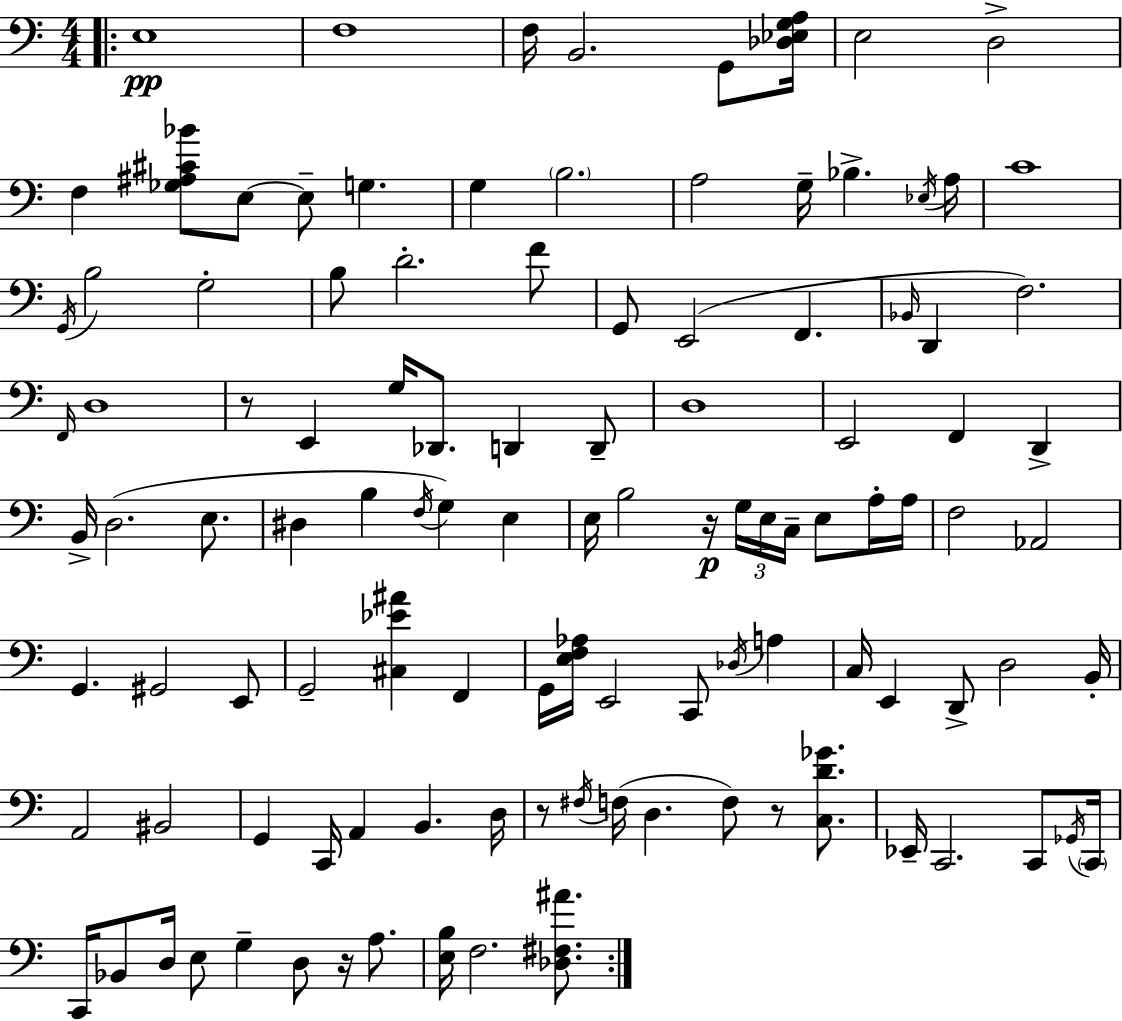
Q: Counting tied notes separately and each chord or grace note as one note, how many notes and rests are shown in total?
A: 111